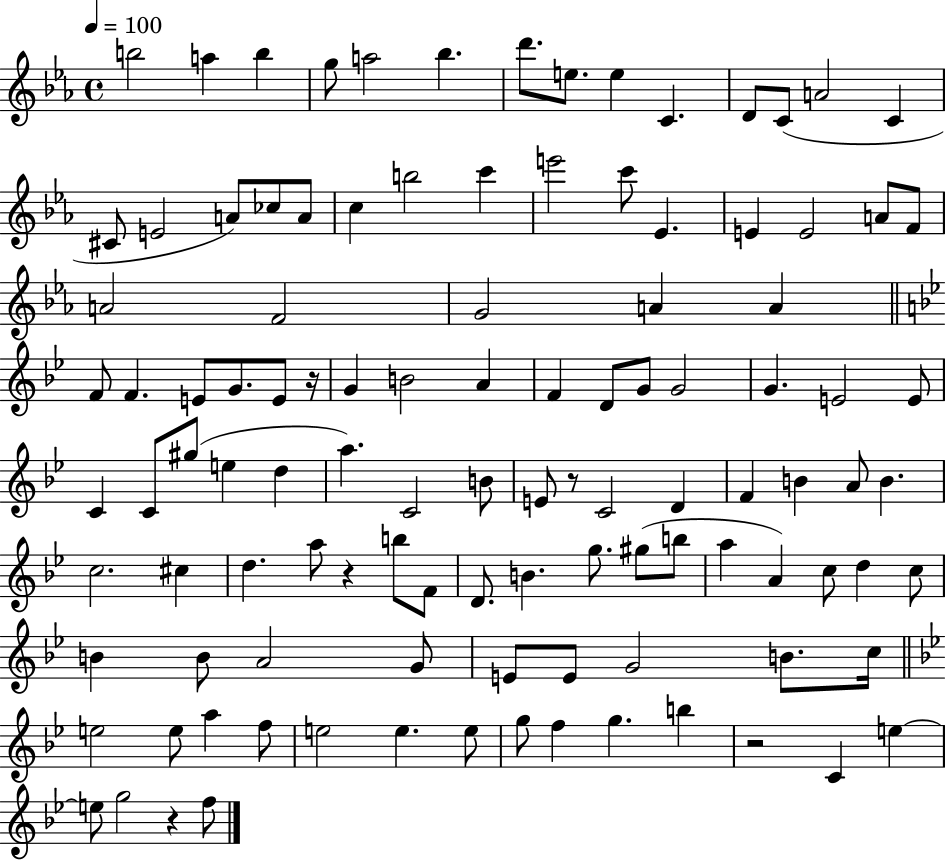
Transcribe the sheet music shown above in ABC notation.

X:1
T:
M:C
L:1/8
Q:1/4=100
K:Eb
=b4 =a2 =b2 | g =a4 b3 | d'3/2 =e3/2 =e2 C3 | D (C =A4 C2 |
^C =E4 =A) _c =A | c2 =b4 c'2 | =e'4 c' _E3 | =E2 =E4 =A F |
=A4 F4 | G4 =A2 =A2 ||
K:Bb
F F3 =E G3/2 =E z/2 | G2 =B4 A2 | F2 D G G4 | G3 =E4 =E |
C2 C (^g =e2 d2 | a3) C4 =B | =E z C4 D2 | F2 =B2 A =B3 |
c6 ^c2 | d3 a z2 =b F | D3/2 =B3 g3/2 (^g =b | a2 A2) c d2 c |
=B2 =B A4 G | =E =E G4 =B3/2 c/2 ||
K:Gm
=e4 =e a2 f | =e4 =e3 =e | g f2 g3 =b2 | z4 C2 =e2- |
=e g4 z2 f |]